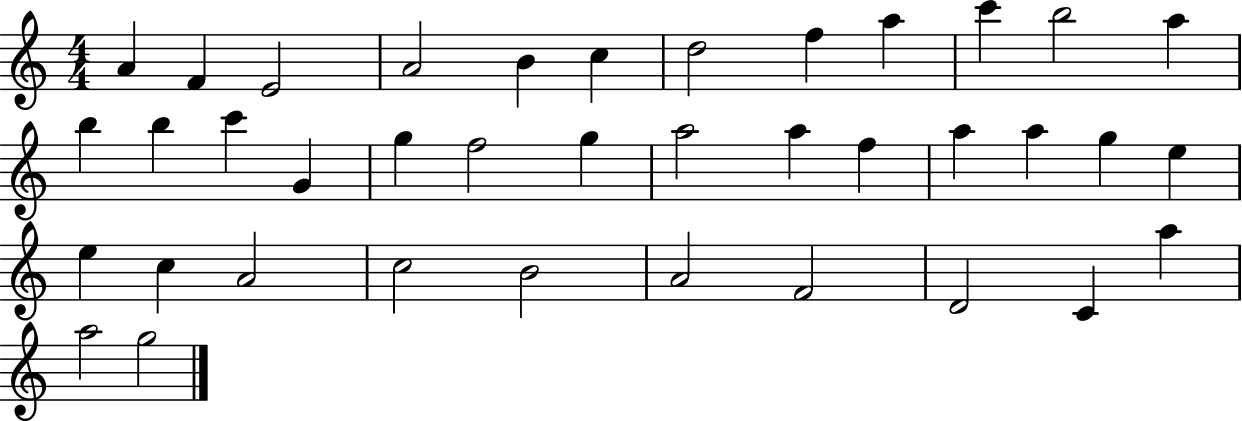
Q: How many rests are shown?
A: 0